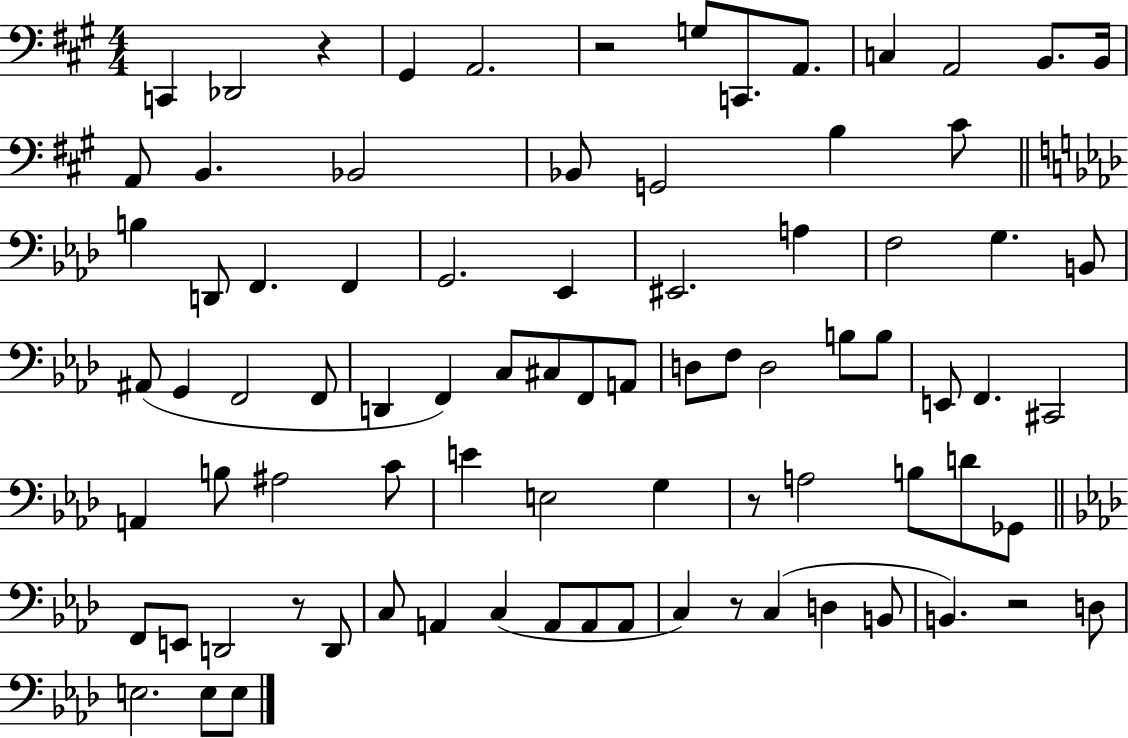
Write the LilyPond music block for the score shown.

{
  \clef bass
  \numericTimeSignature
  \time 4/4
  \key a \major
  c,4 des,2 r4 | gis,4 a,2. | r2 g8 c,8. a,8. | c4 a,2 b,8. b,16 | \break a,8 b,4. bes,2 | bes,8 g,2 b4 cis'8 | \bar "||" \break \key aes \major b4 d,8 f,4. f,4 | g,2. ees,4 | eis,2. a4 | f2 g4. b,8 | \break ais,8( g,4 f,2 f,8 | d,4 f,4) c8 cis8 f,8 a,8 | d8 f8 d2 b8 b8 | e,8 f,4. cis,2 | \break a,4 b8 ais2 c'8 | e'4 e2 g4 | r8 a2 b8 d'8 ges,8 | \bar "||" \break \key aes \major f,8 e,8 d,2 r8 d,8 | c8 a,4 c4( a,8 a,8 a,8 | c4) r8 c4( d4 b,8 | b,4.) r2 d8 | \break e2. e8 e8 | \bar "|."
}